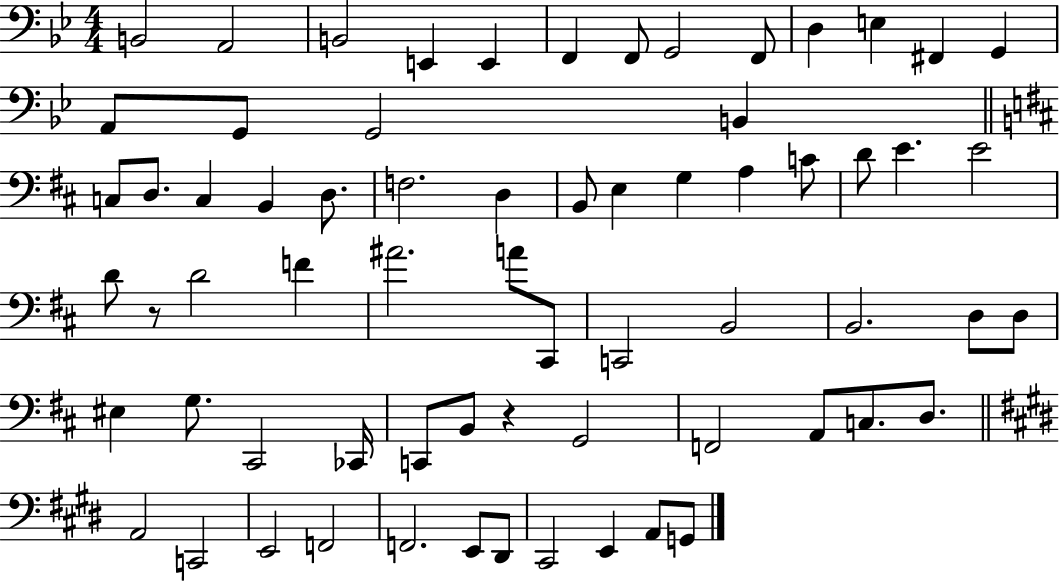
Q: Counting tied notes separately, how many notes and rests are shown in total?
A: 67